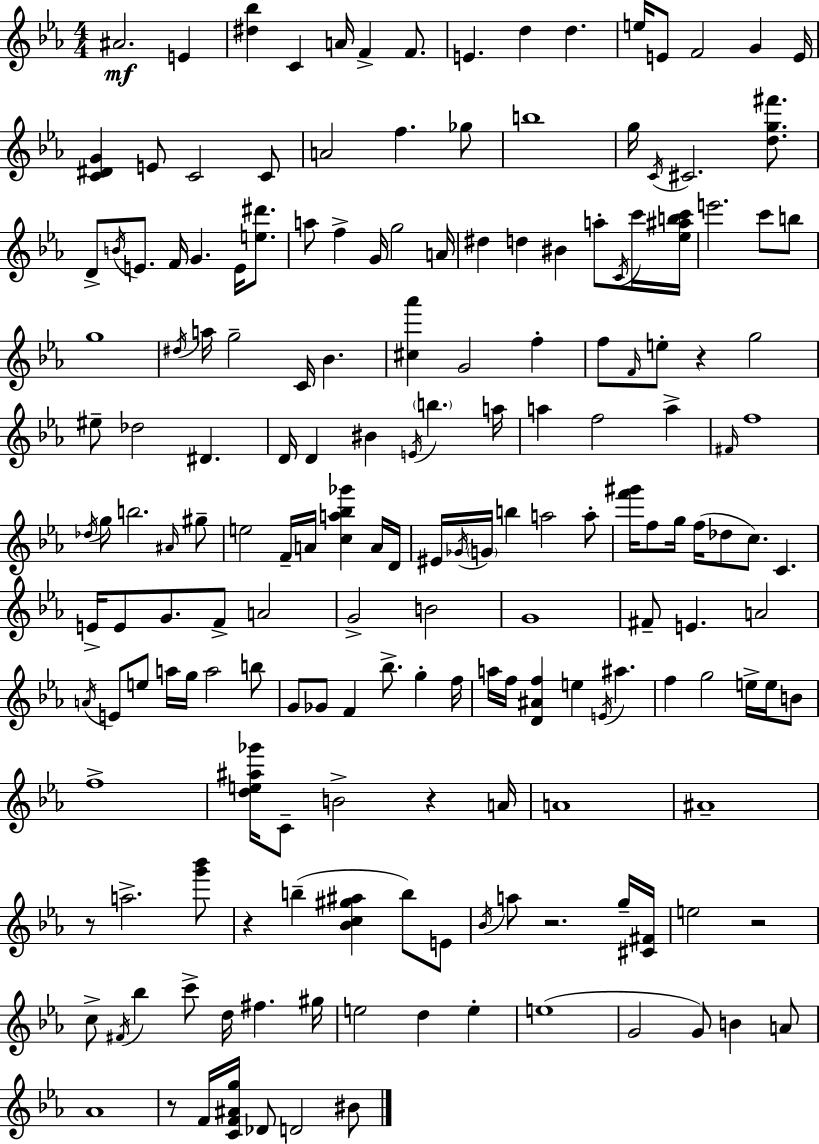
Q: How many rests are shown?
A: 7